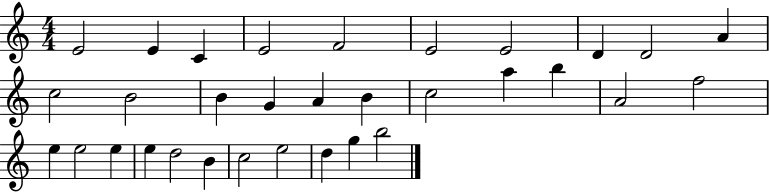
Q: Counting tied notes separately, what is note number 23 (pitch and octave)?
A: E5